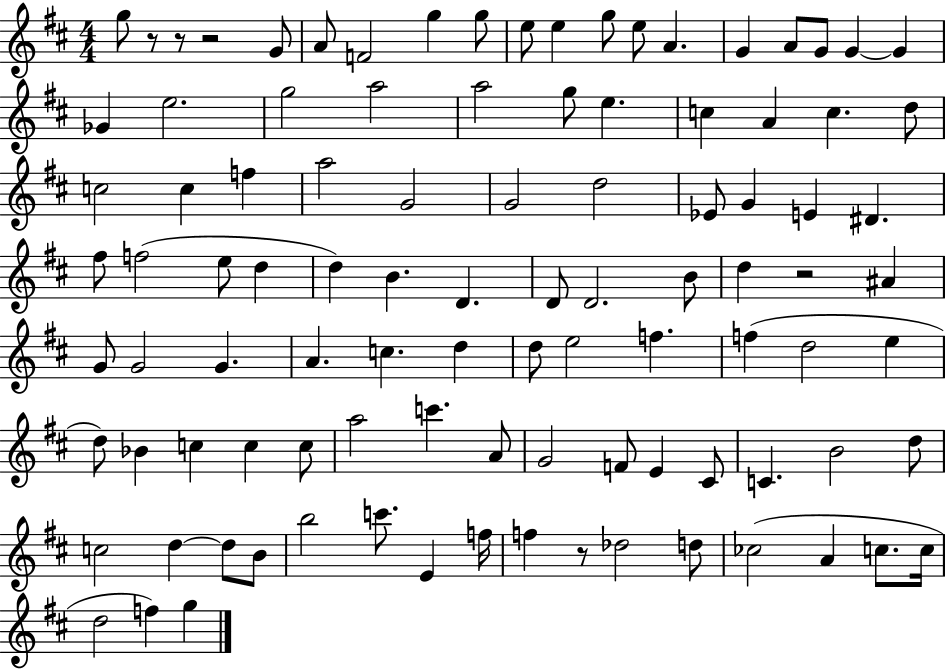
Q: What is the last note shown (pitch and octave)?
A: G5